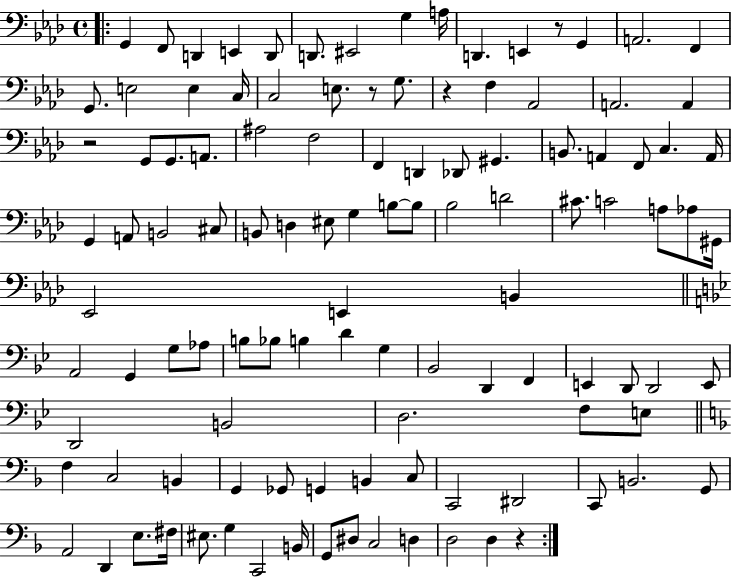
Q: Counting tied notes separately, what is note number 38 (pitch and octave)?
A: C3